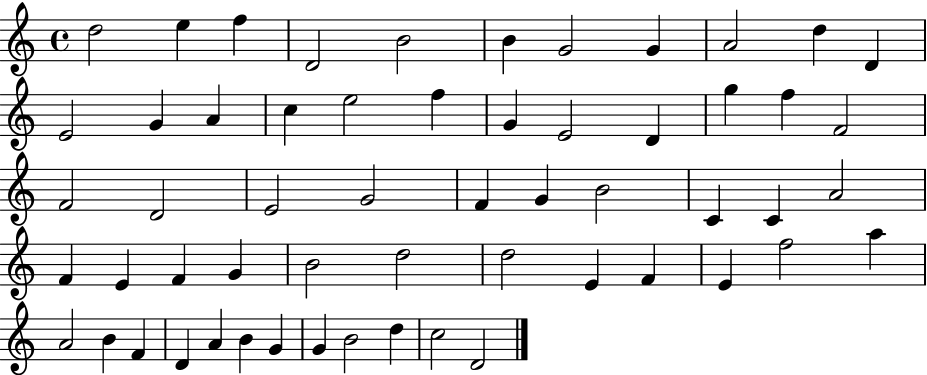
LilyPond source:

{
  \clef treble
  \time 4/4
  \defaultTimeSignature
  \key c \major
  d''2 e''4 f''4 | d'2 b'2 | b'4 g'2 g'4 | a'2 d''4 d'4 | \break e'2 g'4 a'4 | c''4 e''2 f''4 | g'4 e'2 d'4 | g''4 f''4 f'2 | \break f'2 d'2 | e'2 g'2 | f'4 g'4 b'2 | c'4 c'4 a'2 | \break f'4 e'4 f'4 g'4 | b'2 d''2 | d''2 e'4 f'4 | e'4 f''2 a''4 | \break a'2 b'4 f'4 | d'4 a'4 b'4 g'4 | g'4 b'2 d''4 | c''2 d'2 | \break \bar "|."
}